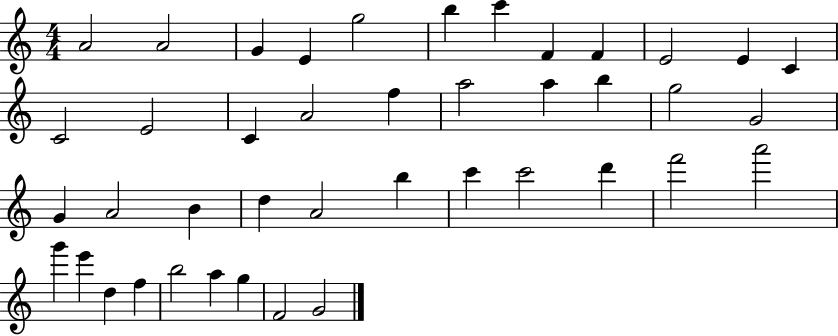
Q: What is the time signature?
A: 4/4